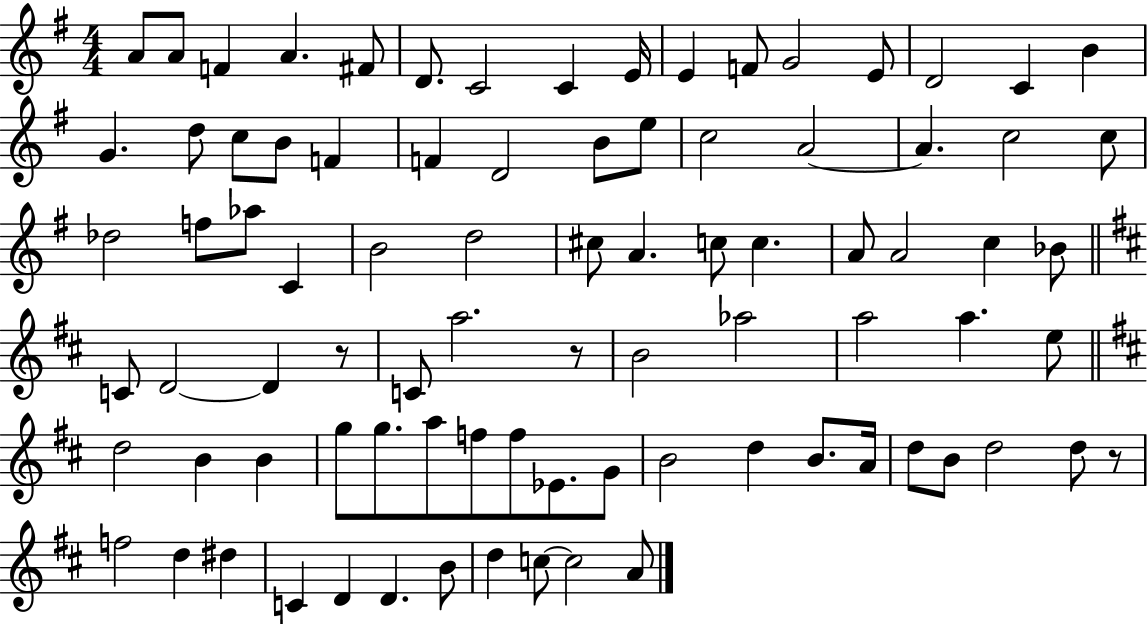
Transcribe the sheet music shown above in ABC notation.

X:1
T:
M:4/4
L:1/8
K:G
A A =F2 A3 ^F | D3/2 C4 C2 E/2 | E2 =F G4 E | D4 C2 B2 |
G3 d c B =F2 | =F2 D4 B e | c4 A4- | A3 c4 c |
_d4 =f _a C2 | B4 d4 | ^c A3 =c =c3 | A A4 c2 _B ||
K:D
=C D4- D2 z | =C a6 z | B4 _a4 | a4 a3 e ||
K:D
d4 B2 B2 | g g3/2 a =f =f _E3/2 G | B4 d2 B3/2 A/2 | d B d4 d z |
=f4 d2 ^d2 | =C2 D2 D3 B | d2 =c- =c4 A |]